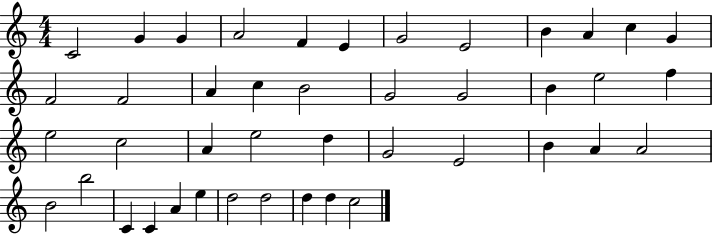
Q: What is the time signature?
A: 4/4